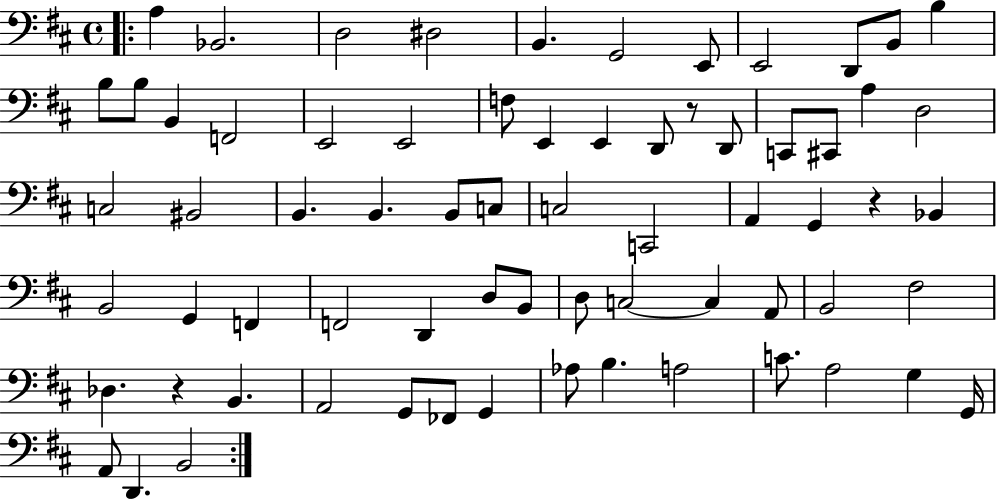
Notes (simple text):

A3/q Bb2/h. D3/h D#3/h B2/q. G2/h E2/e E2/h D2/e B2/e B3/q B3/e B3/e B2/q F2/h E2/h E2/h F3/e E2/q E2/q D2/e R/e D2/e C2/e C#2/e A3/q D3/h C3/h B#2/h B2/q. B2/q. B2/e C3/e C3/h C2/h A2/q G2/q R/q Bb2/q B2/h G2/q F2/q F2/h D2/q D3/e B2/e D3/e C3/h C3/q A2/e B2/h F#3/h Db3/q. R/q B2/q. A2/h G2/e Fb2/e G2/q Ab3/e B3/q. A3/h C4/e. A3/h G3/q G2/s A2/e D2/q. B2/h